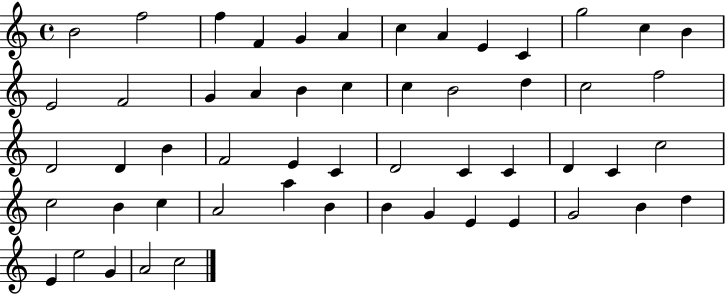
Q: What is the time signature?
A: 4/4